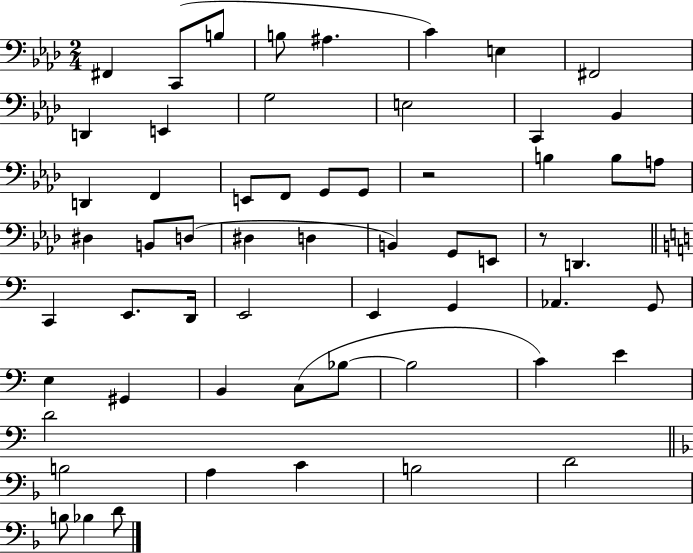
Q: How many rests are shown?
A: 2